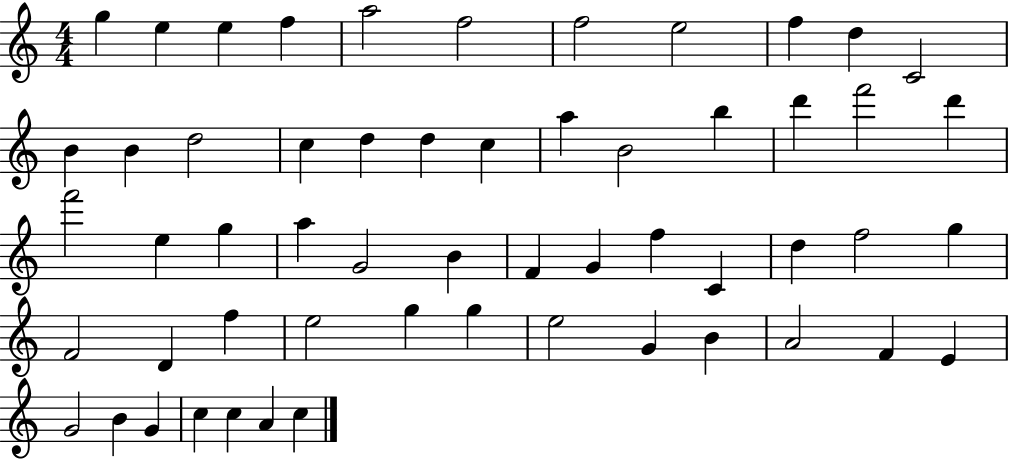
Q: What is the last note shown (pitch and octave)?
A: C5